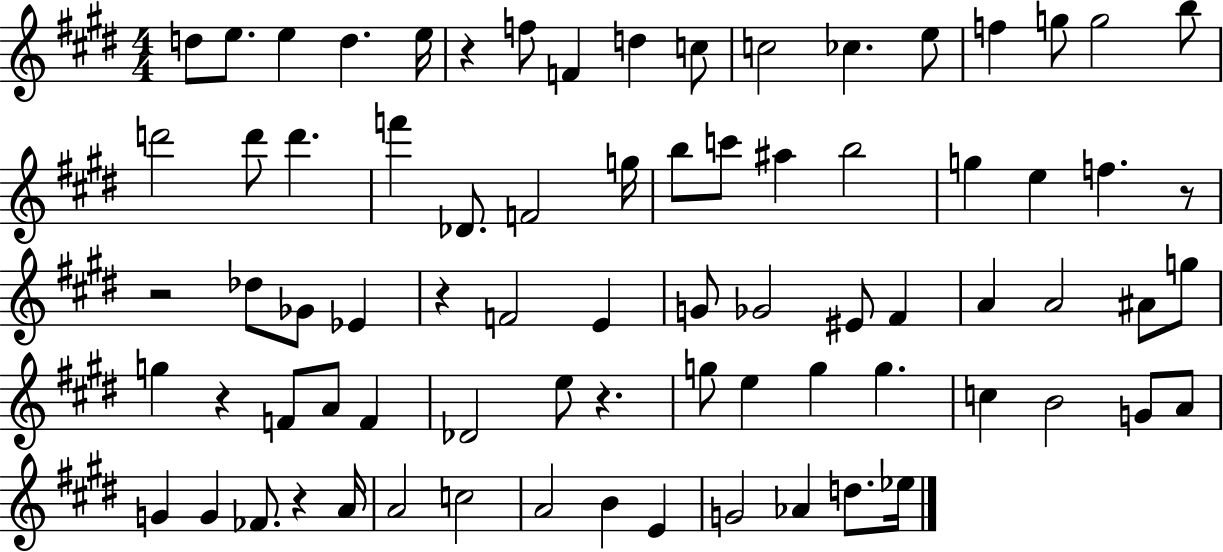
X:1
T:
M:4/4
L:1/8
K:E
=d e3/2 e2 =d3 e/2 | z2 =f =F2 =d2 =c | =c4 _c3 e | =f2 =g =g4 b |
=d'4 =d' =d'3 | =f'2 _D3/2 =F4 =g/2 | b =c' ^a2 b4 | =g2 e2 =f3 z |
z4 _d _G _E2 | z2 =F4 E2 | =G _G4 ^E F2 | A2 A4 ^A =g |
=g2 z2 =F A =F2 | _D4 e z3 | =g e2 =g2 =g3 | =c2 B4 =G A |
=G2 =G2 _F3/2 z2 A/2 | A4 =c4 | A4 B2 E2 | =G4 _A2 =d3/2 _e/2 |]